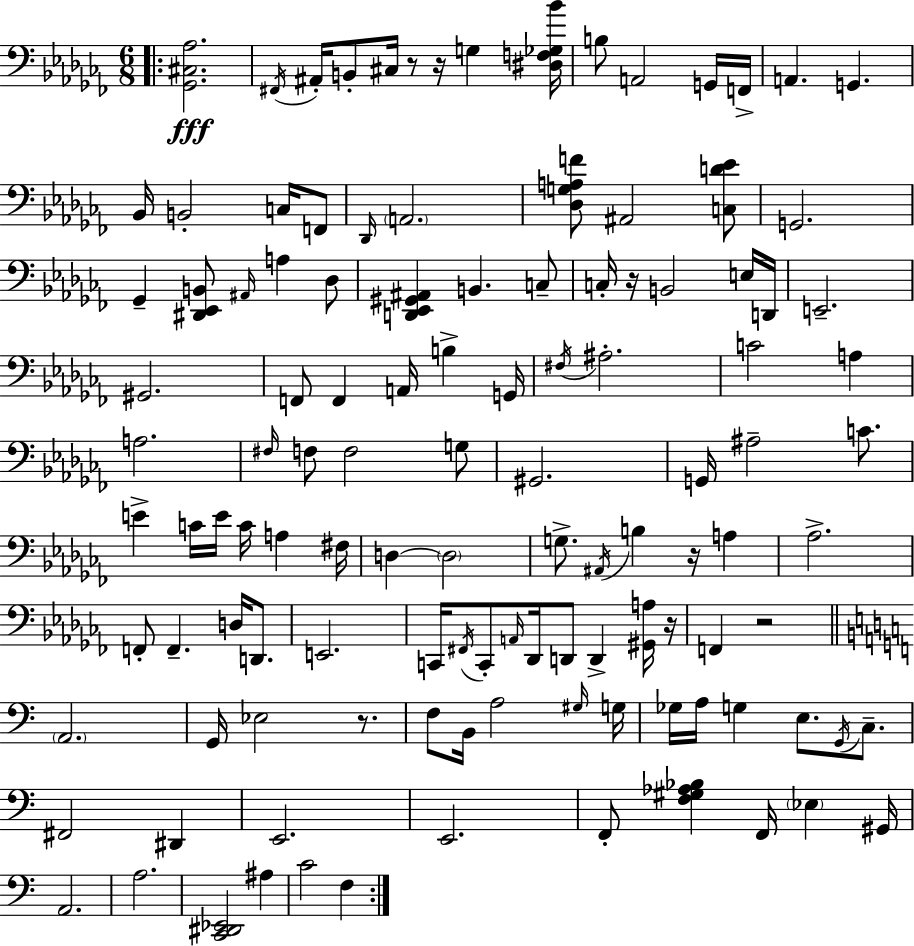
{
  \clef bass
  \numericTimeSignature
  \time 6/8
  \key aes \minor
  \repeat volta 2 { \bar ".|:" <ges, cis aes>2.\fff | \acciaccatura { fis,16 } ais,16-. b,8-. cis16 r8 r16 g4 <dis f ges bes'>16 | b8 a,2 g,16 f,16-> | a,4. g,4. | \break bes,16 b,2-. c16 f,8 | \grace { des,16 } \parenthesize a,2. | <des g a f'>8 ais,2 <c d' ees'>8 | g,2. | \break ges,4-- <dis, ees, b,>8 \grace { ais,16 } a4 des8 | <d, ees, gis, ais,>4 b,4. c8-- | c16-. r16 b,2 e16 d,16 | e,2.-- | \break gis,2. | f,8 f,4 a,16 b4-> g,16 | \acciaccatura { fis16 } ais2.-. | c'2 a4 | \break a2. | \grace { fis16 } f8 f2 g8 | gis,2. | g,16 ais2-- c'8. | \break e'4-> c'16 e'16 c'16 a4 fis16 | d4~ \parenthesize d2 | g8.-> \acciaccatura { ais,16 } b4 r16 a4 | aes2.-> | \break f,8-. f,4.-- d16 d,8. | e,2. | c,16 \acciaccatura { fis,16 } c,8-. \grace { a,16 } des,16 d,8 d,4-> <gis, a>16 r16 | f,4 r2 | \break \bar "||" \break \key a \minor \parenthesize a,2. | g,16 ees2 r8. | f8 b,16 a2 \grace { gis16 } g16 | ges16 a16 g4 e8. \acciaccatura { g,16 } c8.-- | \break fis,2 dis,4 | e,2. | e,2. | f,8-. <f gis aes bes>4 f,16 \parenthesize ees4 gis,16 | \break a,2. | a2. | <c, dis, ees,>2 ais4 | c'2 f4 | \break }
}